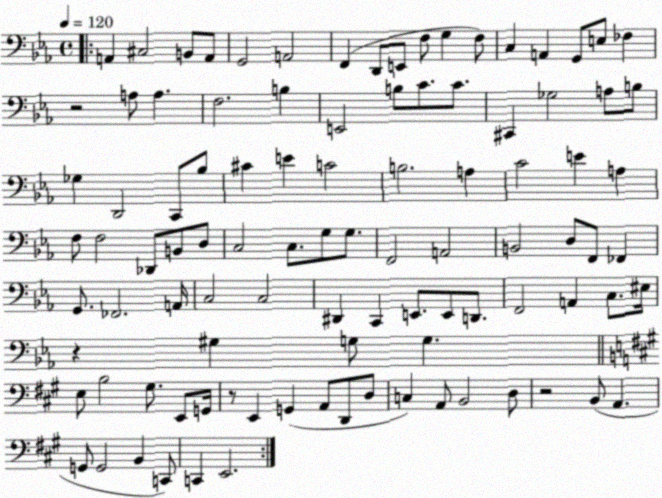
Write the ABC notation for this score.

X:1
T:
M:C
L:1/8
Q:1/4=120
K:Eb clef=bass
|: =A,,2 ^C,4 =B,, =A,, | G,,4 =A,,4 | (F,,2 D,, =E,, F, G,2 F,) | C,2 =A,,2 G,, =E, _F,2 |
z4 =A, =A,3 | F,6 =B,2 | =E,,4 =B, C3/2 C3/2 | ^C,,2 _G,4 =A, =B, |
_G,2 D,,4 C,, B, | ^C2 =E2 =C4 | =B,6 =A,2 | C4 =E2 =A,2 |
F, F,4 _D,, =B,, =D, | C,4 C,3/2 G, G,3/2 | F,,4 =A,,4 | =B,,4 D, F,, _F,,2 |
G,,3/2 _F,,6 =A,,/2 | C,4 C,4 | ^D,,2 C,,2 =E,,3/2 =E,, =D,,3/2 | F,,4 =A,,2 C,3/2 ^E,/2 |
z2 ^G,2 =G, =G,3 ||
K:A clef=bass
E, B,4 G,3/2 E,, =G,,/2 | z E,,2 (=G,,2 A,, D,, D, | =C,2) A,, B,,4 D, | z4 (B,, A,,3 |
=G,, =G,,4 B,,2 =C,,) | =C,,2 E,,6 :|